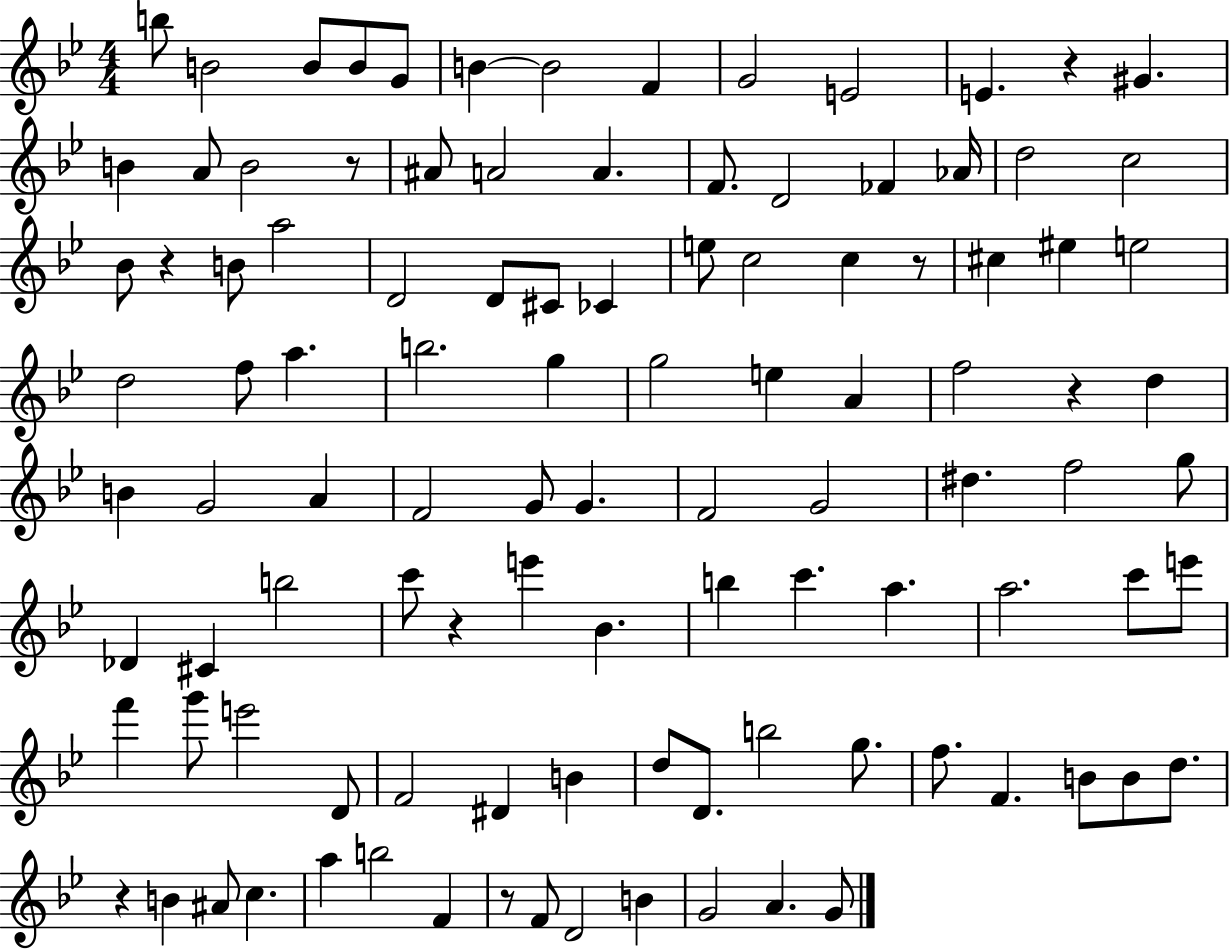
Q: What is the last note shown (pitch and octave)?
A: G4